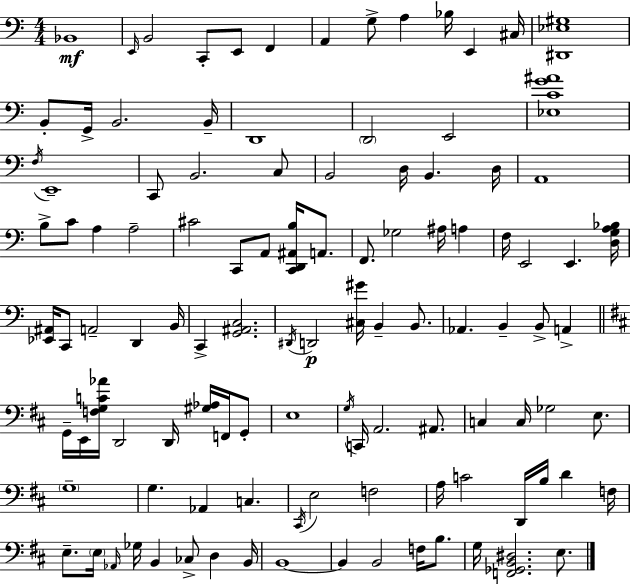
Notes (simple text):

Bb2/w {E2/s} B2/h C2/e E2/e F2/q A2/q G3/e A3/q Bb3/s E2/q C#3/s [D#2,Eb3,G#3]/w B2/e G2/s B2/h. B2/s D2/w D2/h E2/h [Eb3,C4,G4,A#4]/w {F3/s} E2/w C2/e B2/h. C3/e B2/h D3/s B2/q. D3/s A2/w B3/e C4/e A3/q A3/h C#4/h C2/e A2/e [C2,D2,A#2,B3]/s A2/e. F2/e. Gb3/h A#3/s A3/q F3/s E2/h E2/q. [D3,G3,A3,Bb3]/s [Eb2,A#2]/s C2/e A2/h D2/q B2/s C2/q [G2,A#2,C3]/h. {D#2/s} D2/h [C#3,G#4]/s B2/q B2/e. Ab2/q. B2/q B2/e A2/q G2/s E2/s [F3,G3,C4,Ab4]/s D2/h D2/s [G#3,Ab3]/s F2/s G2/e E3/w {G3/s} C2/s A2/h. A#2/e. C3/q C3/s Gb3/h E3/e. G3/w G3/q. Ab2/q C3/q. {C#2/s} E3/h F3/h A3/s C4/h D2/s B3/s D4/q F3/s E3/e. E3/s {Ab2/s} Gb3/s B2/q Cb3/e D3/q B2/s B2/w B2/q B2/h F3/s B3/e. G3/s [F2,Gb2,B2,D#3]/h. E3/e.